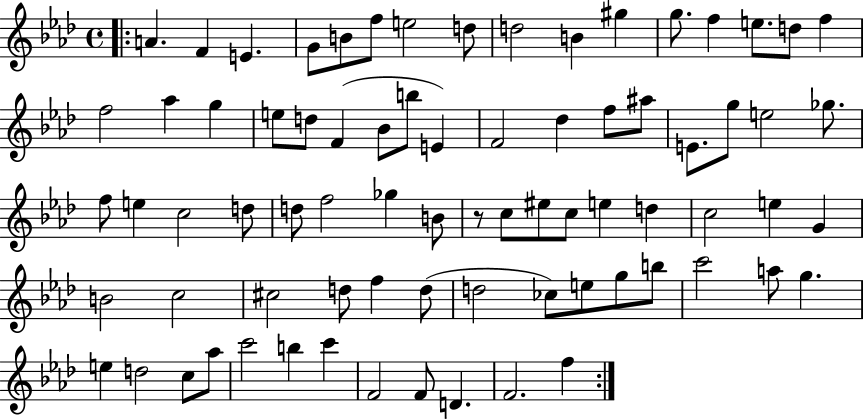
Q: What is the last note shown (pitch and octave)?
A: F5